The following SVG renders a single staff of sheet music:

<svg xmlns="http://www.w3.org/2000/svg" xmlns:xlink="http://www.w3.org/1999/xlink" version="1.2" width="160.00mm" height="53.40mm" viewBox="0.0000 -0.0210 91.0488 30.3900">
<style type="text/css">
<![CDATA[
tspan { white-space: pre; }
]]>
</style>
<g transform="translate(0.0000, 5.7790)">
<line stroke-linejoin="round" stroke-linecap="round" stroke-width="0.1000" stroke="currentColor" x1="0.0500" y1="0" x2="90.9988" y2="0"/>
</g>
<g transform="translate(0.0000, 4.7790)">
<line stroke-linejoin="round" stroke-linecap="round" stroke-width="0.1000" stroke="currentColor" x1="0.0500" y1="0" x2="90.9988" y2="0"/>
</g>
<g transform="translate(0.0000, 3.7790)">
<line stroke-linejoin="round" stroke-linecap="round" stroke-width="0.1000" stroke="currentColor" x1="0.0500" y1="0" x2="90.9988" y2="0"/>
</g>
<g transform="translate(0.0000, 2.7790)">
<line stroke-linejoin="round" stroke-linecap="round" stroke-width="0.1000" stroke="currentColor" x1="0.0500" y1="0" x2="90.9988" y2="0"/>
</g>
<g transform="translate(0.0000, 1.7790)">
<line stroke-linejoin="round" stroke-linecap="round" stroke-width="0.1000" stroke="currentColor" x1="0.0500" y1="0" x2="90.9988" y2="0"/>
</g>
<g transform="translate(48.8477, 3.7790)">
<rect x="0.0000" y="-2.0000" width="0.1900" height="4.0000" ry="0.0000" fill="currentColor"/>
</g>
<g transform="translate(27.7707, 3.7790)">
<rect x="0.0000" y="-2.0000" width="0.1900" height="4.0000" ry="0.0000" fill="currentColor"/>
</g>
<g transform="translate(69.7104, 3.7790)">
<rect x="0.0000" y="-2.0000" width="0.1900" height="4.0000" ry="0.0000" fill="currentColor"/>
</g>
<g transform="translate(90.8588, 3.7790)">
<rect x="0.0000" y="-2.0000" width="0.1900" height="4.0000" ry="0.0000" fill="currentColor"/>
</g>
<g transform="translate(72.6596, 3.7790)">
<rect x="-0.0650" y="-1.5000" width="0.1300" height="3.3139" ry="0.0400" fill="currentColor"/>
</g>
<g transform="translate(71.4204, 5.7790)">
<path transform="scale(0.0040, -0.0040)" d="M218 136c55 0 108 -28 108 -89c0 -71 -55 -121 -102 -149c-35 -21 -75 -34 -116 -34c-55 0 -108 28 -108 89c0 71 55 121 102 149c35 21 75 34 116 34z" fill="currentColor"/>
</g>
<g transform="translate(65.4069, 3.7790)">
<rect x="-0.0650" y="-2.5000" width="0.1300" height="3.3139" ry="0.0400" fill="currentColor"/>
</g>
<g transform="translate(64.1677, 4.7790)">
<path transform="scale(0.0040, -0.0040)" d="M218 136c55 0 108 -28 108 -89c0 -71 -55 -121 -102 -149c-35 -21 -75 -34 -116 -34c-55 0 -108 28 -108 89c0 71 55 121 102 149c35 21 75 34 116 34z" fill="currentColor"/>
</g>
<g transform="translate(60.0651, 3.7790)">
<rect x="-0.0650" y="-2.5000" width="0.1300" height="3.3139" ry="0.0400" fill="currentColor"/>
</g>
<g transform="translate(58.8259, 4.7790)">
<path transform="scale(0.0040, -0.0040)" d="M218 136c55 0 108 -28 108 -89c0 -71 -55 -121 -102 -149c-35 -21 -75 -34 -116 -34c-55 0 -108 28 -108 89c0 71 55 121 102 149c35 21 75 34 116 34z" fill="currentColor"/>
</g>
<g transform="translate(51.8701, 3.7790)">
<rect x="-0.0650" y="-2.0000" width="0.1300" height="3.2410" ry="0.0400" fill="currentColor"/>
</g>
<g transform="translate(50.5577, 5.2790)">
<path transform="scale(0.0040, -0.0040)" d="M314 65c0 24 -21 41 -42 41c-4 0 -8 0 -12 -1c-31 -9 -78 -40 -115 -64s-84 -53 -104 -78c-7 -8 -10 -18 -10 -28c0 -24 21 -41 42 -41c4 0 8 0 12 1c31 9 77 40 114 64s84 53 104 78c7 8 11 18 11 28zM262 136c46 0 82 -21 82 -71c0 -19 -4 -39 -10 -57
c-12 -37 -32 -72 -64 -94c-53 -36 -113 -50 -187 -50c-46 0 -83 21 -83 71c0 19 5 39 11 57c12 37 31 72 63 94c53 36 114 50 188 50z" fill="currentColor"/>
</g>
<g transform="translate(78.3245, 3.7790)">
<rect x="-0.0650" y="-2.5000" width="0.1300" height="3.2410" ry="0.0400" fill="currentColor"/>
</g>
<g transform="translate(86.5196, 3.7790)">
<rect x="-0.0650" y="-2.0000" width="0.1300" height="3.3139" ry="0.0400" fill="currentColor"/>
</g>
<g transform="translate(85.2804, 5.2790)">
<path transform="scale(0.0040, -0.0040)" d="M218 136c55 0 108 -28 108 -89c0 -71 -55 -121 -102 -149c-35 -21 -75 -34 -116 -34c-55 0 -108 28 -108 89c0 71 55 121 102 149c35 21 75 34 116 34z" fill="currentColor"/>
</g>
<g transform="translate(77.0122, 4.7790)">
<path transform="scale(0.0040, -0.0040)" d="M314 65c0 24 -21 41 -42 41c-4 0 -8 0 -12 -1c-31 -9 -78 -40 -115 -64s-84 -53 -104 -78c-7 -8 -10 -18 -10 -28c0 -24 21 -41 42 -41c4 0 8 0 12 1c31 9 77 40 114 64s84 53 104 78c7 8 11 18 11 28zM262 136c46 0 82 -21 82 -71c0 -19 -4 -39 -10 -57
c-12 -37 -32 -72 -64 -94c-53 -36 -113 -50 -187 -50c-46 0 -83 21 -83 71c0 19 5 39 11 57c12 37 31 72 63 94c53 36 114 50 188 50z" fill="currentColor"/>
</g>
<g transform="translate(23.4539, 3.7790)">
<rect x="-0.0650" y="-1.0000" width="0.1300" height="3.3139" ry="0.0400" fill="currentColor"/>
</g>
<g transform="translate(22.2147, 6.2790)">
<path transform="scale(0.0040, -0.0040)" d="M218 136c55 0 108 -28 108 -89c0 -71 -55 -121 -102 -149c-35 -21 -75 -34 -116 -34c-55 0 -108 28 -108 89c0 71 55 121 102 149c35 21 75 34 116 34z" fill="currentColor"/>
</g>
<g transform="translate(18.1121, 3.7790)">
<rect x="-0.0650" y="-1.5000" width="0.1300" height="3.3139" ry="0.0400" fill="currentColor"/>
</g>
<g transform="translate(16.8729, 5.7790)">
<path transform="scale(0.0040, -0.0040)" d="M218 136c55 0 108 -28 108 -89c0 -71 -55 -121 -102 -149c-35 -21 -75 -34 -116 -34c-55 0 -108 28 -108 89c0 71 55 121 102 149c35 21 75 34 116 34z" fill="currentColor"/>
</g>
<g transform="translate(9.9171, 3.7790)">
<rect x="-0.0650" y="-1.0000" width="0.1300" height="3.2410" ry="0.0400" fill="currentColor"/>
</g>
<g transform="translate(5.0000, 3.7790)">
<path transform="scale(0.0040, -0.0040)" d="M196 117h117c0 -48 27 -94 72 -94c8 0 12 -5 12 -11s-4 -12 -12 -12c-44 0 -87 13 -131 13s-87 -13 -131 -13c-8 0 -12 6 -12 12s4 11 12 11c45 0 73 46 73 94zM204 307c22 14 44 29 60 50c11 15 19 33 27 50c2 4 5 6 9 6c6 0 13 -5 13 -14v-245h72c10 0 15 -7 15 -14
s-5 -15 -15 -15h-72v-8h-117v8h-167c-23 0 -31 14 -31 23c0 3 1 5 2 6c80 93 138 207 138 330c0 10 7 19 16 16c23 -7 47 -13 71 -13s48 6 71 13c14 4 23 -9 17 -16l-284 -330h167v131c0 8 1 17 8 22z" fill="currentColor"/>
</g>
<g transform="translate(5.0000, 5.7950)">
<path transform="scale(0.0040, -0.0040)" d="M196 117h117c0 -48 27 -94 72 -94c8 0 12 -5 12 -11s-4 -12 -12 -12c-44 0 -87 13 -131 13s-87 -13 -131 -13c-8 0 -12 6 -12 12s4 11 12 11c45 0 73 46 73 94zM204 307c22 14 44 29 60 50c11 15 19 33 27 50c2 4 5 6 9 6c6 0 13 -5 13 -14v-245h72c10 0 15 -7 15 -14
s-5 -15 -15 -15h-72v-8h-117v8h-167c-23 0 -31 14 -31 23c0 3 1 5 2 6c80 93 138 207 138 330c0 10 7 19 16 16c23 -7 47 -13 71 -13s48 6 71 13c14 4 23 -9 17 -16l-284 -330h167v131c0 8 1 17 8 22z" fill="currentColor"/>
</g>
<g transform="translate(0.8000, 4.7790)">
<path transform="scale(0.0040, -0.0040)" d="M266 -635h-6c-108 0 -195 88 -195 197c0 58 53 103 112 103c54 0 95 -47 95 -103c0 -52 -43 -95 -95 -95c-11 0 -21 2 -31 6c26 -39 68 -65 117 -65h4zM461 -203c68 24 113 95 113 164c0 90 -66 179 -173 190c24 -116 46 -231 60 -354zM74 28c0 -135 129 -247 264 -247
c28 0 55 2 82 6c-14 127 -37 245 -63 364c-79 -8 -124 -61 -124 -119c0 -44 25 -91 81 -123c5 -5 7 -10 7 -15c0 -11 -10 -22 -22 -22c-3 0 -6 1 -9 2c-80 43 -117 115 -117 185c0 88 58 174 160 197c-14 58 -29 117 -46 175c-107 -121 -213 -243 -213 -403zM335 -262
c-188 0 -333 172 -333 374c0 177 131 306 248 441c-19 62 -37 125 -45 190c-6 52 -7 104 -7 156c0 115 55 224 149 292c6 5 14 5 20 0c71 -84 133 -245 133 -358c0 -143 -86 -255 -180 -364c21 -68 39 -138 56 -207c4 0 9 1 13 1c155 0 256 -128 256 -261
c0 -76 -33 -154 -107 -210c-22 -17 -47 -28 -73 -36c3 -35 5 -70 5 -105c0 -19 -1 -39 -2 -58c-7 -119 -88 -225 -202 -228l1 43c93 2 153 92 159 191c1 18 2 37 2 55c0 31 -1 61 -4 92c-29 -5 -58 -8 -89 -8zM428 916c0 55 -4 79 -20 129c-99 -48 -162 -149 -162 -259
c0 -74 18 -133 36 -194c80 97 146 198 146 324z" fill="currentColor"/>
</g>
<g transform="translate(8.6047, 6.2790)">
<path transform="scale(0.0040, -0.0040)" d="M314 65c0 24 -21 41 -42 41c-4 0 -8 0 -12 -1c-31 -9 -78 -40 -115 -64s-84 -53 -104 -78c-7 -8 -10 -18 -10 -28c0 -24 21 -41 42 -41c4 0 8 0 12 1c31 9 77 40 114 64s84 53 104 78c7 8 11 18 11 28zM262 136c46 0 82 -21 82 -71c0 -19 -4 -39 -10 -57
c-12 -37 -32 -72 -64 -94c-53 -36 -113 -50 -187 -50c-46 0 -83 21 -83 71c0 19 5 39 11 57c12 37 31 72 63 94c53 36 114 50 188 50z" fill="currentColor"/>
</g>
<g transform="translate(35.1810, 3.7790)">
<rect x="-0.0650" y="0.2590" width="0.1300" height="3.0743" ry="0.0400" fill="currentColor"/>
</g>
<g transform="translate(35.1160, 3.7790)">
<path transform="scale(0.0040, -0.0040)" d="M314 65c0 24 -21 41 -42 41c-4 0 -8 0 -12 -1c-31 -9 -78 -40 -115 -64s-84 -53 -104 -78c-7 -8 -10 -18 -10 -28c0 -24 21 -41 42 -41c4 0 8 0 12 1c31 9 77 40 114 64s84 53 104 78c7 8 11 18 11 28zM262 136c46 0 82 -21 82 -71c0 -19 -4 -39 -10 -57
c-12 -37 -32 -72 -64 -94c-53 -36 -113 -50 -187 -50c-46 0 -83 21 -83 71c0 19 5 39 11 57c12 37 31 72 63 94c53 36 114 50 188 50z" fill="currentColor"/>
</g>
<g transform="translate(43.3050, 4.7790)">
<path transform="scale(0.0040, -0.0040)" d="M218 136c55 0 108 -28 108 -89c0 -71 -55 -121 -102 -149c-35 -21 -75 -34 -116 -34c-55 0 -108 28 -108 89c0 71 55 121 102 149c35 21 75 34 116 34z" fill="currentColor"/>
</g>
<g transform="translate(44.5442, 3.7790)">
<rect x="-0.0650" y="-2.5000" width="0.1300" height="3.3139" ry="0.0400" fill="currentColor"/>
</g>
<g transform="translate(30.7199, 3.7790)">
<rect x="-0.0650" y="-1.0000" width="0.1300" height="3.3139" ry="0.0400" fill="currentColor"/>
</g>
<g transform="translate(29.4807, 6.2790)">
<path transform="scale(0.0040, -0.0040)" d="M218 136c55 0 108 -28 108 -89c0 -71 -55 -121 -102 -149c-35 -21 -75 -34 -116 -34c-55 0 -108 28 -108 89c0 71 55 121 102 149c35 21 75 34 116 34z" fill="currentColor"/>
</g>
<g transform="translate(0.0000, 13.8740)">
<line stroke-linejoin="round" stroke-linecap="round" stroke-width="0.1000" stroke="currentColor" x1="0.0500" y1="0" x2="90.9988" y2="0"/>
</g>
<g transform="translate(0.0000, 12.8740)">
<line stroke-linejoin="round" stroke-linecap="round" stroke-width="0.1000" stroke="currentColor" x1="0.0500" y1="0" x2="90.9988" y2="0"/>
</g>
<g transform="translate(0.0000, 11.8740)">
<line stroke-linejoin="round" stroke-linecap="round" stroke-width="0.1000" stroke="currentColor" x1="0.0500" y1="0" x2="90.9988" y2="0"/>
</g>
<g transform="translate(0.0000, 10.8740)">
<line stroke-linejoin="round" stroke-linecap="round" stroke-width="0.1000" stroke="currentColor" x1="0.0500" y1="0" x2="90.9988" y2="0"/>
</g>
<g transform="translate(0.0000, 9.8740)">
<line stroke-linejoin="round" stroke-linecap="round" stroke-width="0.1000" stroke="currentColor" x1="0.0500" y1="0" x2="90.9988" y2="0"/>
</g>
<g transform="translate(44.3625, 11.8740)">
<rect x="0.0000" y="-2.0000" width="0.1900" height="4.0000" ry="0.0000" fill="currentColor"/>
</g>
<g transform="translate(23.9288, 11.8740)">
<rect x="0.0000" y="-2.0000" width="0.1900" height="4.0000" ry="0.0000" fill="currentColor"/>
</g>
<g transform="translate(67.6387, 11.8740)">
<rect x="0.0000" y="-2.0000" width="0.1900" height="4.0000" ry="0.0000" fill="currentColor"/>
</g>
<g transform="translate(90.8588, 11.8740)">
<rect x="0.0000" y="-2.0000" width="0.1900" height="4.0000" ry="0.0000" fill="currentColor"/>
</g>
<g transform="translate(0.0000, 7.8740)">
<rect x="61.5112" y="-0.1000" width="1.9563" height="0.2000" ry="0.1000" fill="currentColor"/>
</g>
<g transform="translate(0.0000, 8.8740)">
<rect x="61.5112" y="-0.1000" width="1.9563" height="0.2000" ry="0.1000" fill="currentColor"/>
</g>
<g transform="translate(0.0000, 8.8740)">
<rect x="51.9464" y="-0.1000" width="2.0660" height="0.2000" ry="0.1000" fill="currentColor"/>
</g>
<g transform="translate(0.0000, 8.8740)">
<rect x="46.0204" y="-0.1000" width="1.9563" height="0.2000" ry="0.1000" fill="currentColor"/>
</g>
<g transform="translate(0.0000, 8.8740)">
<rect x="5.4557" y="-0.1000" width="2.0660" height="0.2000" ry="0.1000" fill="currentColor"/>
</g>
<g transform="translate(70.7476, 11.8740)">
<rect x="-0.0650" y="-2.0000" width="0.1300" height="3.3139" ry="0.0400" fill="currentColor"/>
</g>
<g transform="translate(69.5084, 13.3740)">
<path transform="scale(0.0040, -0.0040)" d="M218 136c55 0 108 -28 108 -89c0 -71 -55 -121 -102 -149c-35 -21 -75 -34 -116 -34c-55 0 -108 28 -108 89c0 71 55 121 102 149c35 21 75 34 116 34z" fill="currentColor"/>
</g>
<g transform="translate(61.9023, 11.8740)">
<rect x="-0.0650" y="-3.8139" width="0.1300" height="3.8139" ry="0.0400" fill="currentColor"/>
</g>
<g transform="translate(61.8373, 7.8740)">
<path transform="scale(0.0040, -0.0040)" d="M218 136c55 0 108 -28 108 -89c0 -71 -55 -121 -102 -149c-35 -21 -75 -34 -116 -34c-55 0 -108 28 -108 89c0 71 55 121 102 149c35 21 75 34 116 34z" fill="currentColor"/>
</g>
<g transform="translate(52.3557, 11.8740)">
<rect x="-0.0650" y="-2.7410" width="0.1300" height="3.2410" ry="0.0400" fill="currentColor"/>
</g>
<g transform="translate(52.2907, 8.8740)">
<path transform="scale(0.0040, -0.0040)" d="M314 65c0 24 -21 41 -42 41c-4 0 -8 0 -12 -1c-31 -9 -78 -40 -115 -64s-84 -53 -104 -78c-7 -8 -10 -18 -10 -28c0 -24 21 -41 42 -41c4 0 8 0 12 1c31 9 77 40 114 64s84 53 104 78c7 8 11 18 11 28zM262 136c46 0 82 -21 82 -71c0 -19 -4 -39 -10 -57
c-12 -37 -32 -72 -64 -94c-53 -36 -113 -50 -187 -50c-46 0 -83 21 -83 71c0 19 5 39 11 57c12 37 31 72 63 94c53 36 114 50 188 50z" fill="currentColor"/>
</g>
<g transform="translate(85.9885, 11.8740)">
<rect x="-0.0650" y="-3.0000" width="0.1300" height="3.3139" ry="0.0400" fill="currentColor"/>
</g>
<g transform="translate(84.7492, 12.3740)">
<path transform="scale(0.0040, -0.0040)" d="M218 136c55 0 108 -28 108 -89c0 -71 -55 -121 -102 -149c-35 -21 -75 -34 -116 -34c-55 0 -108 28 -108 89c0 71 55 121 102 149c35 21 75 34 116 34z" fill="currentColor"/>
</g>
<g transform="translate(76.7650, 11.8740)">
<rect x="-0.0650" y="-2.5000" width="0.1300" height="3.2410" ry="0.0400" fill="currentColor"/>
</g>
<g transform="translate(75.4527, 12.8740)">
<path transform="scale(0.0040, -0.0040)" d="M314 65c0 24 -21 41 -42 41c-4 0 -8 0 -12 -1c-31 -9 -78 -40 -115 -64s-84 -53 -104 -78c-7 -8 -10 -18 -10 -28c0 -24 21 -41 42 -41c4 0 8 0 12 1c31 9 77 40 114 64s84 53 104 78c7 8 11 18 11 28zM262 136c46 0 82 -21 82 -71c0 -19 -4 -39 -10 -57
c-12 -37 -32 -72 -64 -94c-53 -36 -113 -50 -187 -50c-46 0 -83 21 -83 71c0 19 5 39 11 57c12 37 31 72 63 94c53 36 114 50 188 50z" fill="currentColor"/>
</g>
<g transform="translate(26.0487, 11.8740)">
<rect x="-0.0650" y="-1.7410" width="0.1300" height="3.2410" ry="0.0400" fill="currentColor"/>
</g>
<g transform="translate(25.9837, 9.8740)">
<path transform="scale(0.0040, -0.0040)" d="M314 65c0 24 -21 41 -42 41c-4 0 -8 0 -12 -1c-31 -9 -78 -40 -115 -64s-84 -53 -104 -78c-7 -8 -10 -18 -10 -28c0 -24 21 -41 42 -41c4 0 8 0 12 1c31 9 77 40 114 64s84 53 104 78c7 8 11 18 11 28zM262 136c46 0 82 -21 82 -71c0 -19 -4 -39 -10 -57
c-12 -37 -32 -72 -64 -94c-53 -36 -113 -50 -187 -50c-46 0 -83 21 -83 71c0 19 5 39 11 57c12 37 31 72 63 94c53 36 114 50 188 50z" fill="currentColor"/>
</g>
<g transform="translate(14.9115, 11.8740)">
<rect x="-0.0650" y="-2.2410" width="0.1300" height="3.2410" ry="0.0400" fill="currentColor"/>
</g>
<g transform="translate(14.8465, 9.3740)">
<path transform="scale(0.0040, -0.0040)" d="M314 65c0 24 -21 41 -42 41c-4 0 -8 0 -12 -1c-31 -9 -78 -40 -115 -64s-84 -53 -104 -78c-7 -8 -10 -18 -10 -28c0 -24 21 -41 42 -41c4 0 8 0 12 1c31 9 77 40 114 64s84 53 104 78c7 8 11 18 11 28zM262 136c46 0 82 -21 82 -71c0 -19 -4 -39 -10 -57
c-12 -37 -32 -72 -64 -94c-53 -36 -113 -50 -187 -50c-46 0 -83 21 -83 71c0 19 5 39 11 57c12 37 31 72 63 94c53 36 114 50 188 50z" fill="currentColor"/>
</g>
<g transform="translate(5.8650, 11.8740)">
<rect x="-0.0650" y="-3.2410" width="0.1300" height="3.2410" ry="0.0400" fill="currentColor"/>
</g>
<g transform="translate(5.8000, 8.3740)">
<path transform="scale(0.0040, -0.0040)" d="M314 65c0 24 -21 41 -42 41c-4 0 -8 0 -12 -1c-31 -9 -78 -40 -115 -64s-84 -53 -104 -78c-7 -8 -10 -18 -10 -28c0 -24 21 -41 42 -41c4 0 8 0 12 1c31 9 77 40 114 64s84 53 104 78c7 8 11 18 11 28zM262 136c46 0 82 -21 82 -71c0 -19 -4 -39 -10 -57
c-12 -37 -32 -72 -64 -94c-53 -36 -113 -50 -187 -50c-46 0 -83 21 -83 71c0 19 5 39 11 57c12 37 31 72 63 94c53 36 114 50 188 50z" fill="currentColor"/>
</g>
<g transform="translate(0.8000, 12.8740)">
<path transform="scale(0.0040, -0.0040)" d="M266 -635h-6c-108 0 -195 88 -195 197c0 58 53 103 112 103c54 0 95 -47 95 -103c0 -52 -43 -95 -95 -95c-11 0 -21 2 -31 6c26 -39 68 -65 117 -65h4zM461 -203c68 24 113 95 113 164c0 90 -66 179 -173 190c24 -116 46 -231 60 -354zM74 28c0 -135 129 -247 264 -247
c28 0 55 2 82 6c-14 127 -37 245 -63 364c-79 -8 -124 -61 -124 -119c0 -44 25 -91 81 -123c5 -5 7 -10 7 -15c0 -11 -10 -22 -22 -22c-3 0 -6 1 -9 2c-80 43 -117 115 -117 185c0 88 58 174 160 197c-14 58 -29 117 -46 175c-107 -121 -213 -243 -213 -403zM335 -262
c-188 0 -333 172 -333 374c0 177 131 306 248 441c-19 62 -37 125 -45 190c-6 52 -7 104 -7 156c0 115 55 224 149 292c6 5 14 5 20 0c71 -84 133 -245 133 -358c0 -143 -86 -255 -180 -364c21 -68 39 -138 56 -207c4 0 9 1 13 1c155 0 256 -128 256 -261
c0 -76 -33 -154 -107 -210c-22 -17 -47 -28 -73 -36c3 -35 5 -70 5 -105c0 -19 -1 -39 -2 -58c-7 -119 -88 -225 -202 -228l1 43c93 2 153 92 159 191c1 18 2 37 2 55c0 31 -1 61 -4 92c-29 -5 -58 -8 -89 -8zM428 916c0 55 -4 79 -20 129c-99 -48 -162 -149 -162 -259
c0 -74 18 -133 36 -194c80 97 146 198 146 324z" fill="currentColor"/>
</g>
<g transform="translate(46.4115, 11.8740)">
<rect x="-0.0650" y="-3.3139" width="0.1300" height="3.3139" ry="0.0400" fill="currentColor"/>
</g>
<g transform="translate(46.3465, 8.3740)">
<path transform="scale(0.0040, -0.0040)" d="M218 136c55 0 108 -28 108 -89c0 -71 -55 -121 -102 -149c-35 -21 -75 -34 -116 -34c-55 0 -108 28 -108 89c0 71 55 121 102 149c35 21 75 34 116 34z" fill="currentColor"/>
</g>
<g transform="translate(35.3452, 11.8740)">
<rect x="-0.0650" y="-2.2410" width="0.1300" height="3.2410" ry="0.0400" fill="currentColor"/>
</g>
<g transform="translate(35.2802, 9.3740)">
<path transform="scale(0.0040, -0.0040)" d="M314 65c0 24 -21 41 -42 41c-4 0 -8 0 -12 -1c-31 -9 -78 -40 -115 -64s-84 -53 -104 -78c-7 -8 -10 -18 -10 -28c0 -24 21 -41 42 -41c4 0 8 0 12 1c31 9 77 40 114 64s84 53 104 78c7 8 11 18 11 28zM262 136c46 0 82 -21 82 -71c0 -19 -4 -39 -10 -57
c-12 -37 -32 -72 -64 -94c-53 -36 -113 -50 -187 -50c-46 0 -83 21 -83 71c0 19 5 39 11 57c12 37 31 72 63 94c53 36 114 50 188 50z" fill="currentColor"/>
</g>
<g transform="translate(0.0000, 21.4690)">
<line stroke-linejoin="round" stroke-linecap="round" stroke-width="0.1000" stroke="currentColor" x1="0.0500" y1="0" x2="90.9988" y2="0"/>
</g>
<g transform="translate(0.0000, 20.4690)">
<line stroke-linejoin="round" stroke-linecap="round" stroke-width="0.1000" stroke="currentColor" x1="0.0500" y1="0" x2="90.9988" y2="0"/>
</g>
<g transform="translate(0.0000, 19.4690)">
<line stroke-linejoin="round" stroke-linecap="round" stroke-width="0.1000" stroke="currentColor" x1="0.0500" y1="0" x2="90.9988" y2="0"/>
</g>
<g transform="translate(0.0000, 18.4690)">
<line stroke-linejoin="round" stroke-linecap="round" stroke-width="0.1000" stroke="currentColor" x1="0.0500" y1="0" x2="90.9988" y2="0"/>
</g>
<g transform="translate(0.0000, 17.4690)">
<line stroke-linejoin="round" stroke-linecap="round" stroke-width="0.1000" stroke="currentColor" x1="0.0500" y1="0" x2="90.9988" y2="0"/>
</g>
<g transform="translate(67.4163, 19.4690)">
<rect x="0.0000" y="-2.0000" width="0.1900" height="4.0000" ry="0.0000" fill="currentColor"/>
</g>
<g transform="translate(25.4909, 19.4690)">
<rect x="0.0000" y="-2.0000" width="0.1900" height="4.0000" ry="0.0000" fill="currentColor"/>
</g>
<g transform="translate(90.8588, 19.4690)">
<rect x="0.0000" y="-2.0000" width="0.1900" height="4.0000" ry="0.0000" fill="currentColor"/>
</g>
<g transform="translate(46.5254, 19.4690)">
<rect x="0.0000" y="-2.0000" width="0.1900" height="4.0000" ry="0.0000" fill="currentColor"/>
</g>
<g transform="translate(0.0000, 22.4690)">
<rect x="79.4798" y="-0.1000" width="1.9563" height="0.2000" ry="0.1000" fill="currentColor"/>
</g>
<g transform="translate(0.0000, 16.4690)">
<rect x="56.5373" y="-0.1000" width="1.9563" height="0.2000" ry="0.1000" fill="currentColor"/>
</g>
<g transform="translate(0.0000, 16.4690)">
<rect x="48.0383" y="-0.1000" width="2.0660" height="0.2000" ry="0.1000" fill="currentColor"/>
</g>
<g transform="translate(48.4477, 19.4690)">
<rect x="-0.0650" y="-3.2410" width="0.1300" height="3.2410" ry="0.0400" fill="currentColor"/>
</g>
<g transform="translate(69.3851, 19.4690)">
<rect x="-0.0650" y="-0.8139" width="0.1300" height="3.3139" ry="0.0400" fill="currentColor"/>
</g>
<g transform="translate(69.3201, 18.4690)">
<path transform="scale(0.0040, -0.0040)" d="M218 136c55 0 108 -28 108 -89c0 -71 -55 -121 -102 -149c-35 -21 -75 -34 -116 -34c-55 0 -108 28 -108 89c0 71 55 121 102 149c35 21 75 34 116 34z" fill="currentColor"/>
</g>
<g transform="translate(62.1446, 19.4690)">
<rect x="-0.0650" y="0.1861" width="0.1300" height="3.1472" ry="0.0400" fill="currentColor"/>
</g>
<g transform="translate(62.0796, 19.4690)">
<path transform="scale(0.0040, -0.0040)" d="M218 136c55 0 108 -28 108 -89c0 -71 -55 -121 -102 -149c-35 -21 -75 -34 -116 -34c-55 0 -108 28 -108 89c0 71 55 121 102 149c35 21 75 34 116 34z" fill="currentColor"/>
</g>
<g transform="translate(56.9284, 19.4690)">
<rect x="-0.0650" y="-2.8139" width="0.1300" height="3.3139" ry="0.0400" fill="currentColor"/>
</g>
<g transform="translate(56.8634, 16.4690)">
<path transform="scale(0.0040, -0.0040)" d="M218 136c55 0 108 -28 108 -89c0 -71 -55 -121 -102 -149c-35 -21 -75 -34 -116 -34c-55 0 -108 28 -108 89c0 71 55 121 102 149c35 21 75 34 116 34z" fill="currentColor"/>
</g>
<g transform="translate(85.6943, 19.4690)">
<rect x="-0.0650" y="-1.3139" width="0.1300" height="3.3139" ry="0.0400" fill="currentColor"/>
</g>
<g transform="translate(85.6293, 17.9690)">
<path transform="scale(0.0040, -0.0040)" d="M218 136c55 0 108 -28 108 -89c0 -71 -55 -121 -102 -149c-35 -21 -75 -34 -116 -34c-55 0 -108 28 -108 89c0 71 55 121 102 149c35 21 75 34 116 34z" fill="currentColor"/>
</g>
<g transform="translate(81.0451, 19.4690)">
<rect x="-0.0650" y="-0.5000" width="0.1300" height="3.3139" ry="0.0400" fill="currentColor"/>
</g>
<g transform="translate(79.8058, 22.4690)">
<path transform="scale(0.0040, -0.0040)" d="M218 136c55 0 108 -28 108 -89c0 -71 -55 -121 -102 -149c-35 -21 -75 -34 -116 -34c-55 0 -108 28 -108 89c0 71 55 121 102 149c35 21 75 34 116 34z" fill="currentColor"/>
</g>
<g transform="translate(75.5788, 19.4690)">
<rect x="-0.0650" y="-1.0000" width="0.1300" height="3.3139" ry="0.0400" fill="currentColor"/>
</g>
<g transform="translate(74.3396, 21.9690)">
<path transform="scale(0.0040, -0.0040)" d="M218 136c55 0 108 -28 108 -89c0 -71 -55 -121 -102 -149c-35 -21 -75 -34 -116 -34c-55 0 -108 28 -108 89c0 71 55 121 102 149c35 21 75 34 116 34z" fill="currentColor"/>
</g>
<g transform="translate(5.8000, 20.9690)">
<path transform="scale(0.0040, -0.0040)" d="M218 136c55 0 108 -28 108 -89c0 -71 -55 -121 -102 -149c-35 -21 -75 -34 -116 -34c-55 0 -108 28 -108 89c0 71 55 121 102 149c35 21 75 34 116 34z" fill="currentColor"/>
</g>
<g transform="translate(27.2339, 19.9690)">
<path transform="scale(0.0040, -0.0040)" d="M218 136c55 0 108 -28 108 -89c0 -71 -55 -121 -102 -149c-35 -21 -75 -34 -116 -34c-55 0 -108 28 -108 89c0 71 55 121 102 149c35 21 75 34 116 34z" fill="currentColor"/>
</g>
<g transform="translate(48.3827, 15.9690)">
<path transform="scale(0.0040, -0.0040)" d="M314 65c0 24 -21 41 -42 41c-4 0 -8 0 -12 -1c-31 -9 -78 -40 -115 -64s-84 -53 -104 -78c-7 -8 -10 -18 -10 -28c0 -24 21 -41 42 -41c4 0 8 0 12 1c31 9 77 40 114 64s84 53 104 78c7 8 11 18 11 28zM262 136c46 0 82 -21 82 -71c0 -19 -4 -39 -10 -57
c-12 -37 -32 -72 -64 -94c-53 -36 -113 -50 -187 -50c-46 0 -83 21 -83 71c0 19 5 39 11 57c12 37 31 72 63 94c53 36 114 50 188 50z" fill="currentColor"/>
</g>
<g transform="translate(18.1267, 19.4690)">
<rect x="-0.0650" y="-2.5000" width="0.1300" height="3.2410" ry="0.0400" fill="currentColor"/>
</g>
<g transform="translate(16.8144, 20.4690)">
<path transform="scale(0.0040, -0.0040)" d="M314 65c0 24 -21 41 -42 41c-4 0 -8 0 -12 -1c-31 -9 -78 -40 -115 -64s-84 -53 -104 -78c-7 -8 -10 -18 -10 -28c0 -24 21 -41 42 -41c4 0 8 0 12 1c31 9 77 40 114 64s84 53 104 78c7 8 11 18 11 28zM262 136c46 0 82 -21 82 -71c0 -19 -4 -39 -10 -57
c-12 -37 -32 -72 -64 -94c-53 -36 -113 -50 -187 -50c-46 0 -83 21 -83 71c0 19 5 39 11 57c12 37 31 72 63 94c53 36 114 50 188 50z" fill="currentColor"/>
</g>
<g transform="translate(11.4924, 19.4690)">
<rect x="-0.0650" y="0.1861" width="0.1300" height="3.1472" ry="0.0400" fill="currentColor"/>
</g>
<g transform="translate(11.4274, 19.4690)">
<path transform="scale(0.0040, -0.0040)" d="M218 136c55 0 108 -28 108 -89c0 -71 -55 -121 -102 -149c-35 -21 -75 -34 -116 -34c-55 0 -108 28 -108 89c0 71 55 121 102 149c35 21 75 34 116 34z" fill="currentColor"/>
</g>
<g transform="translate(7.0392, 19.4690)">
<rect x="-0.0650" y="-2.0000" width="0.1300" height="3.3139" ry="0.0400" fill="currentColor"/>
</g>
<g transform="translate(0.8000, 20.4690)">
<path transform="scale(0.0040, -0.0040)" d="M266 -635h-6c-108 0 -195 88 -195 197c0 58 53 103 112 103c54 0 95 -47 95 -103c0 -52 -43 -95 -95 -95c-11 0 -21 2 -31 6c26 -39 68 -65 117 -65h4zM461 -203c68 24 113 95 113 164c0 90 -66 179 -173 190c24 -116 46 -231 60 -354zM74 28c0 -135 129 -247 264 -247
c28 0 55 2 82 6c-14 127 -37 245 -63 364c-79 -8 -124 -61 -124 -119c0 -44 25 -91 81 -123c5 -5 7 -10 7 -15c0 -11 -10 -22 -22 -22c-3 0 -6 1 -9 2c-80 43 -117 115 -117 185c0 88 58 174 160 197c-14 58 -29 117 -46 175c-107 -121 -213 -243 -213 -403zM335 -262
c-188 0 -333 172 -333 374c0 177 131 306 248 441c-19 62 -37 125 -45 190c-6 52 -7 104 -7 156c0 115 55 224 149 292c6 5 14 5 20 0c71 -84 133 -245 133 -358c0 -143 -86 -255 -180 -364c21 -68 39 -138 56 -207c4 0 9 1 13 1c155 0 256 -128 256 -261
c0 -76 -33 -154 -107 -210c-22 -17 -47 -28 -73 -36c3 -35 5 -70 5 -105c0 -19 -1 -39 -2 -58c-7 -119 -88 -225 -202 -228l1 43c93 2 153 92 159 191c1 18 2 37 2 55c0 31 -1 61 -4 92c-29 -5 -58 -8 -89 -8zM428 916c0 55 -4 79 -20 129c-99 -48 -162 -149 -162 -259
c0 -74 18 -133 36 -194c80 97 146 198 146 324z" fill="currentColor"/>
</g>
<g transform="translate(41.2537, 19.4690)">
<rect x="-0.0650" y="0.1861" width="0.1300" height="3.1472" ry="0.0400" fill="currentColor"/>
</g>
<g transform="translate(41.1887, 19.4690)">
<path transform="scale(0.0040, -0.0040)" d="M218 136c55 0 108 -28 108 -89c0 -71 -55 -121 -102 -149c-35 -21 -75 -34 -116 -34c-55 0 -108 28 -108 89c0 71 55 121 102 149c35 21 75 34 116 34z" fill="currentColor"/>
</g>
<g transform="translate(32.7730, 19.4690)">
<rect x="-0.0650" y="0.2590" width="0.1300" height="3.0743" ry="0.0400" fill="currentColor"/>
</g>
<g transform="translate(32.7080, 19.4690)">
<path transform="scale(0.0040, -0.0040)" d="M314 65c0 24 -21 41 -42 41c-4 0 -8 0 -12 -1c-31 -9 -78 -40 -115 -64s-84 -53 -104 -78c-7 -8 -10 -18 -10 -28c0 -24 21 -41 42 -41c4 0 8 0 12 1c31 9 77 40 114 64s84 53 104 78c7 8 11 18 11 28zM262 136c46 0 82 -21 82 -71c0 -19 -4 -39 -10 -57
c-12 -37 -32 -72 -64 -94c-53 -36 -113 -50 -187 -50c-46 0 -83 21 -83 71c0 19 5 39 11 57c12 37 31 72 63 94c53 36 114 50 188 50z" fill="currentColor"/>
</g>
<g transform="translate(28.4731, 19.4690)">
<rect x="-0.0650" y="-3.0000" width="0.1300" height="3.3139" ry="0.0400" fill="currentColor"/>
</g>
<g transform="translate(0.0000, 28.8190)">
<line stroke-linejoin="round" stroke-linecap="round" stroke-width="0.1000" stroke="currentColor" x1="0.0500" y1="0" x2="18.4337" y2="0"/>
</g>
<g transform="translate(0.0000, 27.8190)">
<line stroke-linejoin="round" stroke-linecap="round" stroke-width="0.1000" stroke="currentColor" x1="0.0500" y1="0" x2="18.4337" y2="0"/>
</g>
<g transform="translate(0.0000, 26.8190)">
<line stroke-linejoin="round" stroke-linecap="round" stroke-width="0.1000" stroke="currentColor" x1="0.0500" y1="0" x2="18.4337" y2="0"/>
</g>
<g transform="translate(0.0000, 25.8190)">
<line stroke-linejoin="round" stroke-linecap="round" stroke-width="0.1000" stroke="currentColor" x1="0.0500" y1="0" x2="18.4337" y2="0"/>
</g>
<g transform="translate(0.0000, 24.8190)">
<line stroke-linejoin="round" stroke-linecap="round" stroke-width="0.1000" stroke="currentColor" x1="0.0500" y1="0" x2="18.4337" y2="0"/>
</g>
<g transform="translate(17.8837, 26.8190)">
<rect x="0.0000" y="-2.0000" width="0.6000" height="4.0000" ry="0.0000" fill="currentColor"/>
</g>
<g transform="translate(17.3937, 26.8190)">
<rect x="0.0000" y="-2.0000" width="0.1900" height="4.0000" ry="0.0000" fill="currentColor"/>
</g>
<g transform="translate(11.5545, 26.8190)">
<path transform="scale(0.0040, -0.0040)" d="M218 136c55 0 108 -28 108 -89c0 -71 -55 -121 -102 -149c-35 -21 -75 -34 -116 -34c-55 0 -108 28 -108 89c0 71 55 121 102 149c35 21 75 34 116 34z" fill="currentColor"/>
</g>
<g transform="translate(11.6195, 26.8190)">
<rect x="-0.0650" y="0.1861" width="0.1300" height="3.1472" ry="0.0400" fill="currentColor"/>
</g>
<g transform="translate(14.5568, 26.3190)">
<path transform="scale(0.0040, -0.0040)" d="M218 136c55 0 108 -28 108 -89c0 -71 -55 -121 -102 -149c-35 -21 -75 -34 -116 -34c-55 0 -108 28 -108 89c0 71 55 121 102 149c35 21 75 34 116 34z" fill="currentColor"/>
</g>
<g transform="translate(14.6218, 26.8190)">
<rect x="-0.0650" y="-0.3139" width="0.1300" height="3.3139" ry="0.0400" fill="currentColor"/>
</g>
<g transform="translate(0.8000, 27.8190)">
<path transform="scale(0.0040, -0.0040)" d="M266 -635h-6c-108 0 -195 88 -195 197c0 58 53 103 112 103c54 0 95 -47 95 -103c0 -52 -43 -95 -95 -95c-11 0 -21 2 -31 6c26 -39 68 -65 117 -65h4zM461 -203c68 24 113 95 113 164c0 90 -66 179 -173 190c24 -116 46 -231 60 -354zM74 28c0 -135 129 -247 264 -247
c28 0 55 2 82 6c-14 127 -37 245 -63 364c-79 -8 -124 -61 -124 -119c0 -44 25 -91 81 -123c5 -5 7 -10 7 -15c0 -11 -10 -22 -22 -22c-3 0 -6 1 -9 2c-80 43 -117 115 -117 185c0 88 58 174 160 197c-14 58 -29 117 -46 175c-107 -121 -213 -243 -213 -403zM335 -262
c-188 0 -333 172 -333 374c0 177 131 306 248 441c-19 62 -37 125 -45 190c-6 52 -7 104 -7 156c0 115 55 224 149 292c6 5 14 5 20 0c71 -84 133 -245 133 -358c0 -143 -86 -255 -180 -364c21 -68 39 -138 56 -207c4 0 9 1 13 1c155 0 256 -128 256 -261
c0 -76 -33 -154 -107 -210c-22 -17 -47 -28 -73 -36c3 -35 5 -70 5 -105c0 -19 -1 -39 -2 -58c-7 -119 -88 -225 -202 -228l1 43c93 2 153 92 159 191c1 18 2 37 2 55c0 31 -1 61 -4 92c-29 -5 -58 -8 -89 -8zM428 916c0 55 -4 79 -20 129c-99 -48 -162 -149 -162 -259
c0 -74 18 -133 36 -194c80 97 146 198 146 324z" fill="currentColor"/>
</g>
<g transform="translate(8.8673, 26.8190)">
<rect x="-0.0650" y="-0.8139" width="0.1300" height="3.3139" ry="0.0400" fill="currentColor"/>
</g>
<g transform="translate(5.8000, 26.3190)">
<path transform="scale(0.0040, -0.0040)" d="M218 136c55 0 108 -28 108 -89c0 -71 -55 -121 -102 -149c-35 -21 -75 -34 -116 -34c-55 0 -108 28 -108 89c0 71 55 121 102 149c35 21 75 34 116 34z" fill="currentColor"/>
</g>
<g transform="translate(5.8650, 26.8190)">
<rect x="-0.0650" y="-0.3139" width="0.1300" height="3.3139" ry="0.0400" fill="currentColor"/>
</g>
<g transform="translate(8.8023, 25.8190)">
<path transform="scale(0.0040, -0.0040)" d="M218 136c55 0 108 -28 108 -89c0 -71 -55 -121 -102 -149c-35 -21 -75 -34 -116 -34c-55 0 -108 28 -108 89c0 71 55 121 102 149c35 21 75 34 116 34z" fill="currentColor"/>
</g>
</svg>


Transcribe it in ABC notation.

X:1
T:
M:4/4
L:1/8
K:C
D4 E2 D2 | D2 B4 G2 | F4 G2 G2 | E2 G4 F2 |
b4 g4 | f4 g4 | b2 a4 c'2 | F2 G4 A2 |
F2 B2 G4 | A2 B4 B2 | b4 a2 B2 | d2 D2 C2 e2 |
c2 d2 B2 c2 |]